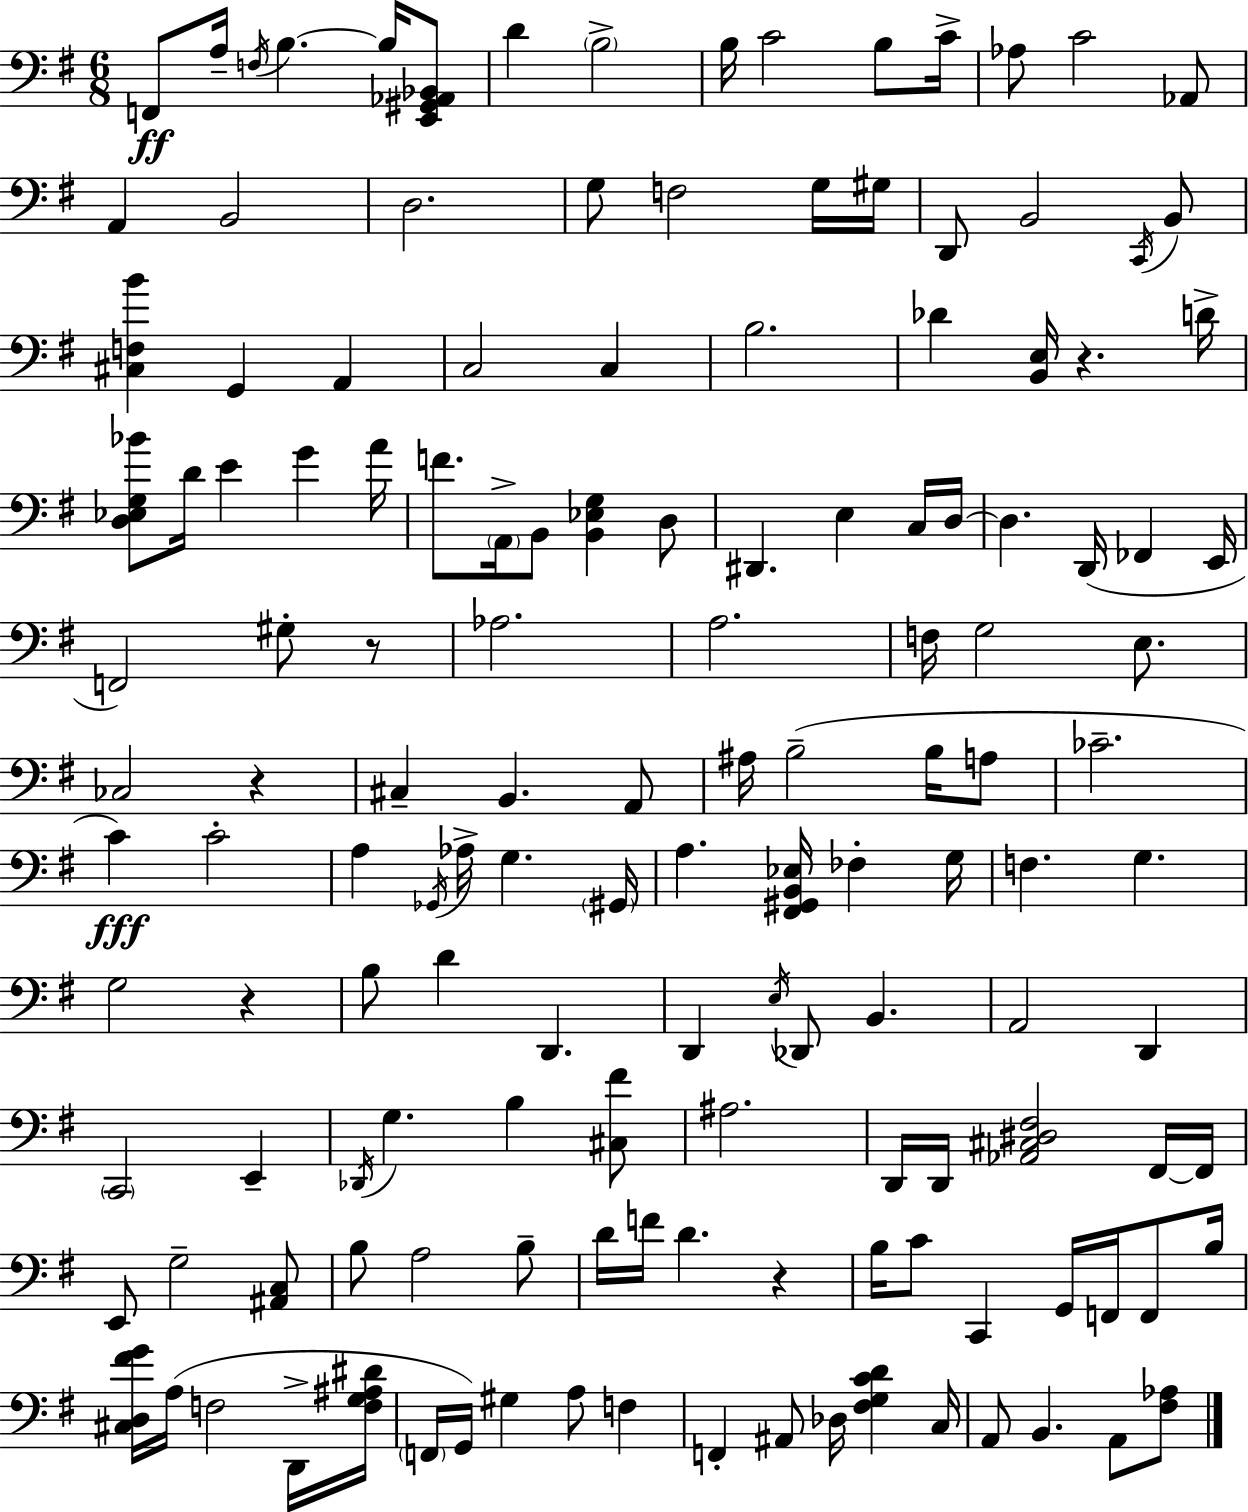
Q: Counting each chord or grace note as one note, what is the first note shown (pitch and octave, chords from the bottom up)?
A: F2